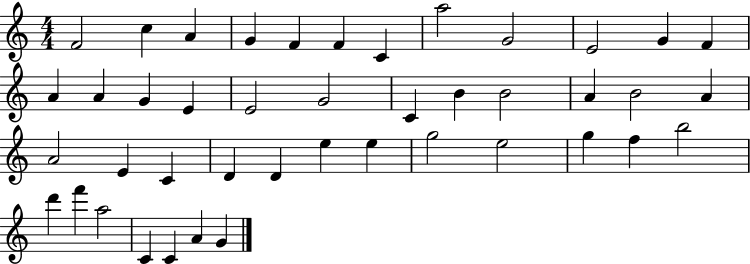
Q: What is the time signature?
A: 4/4